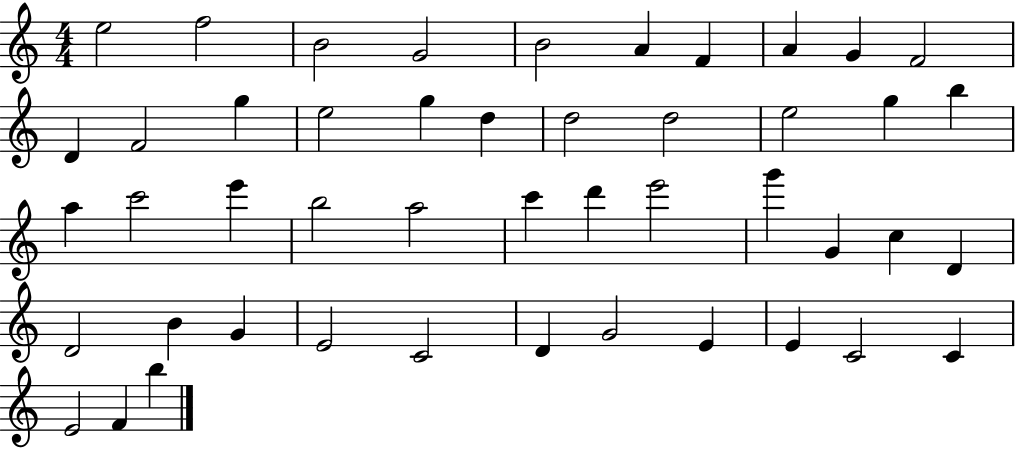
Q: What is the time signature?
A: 4/4